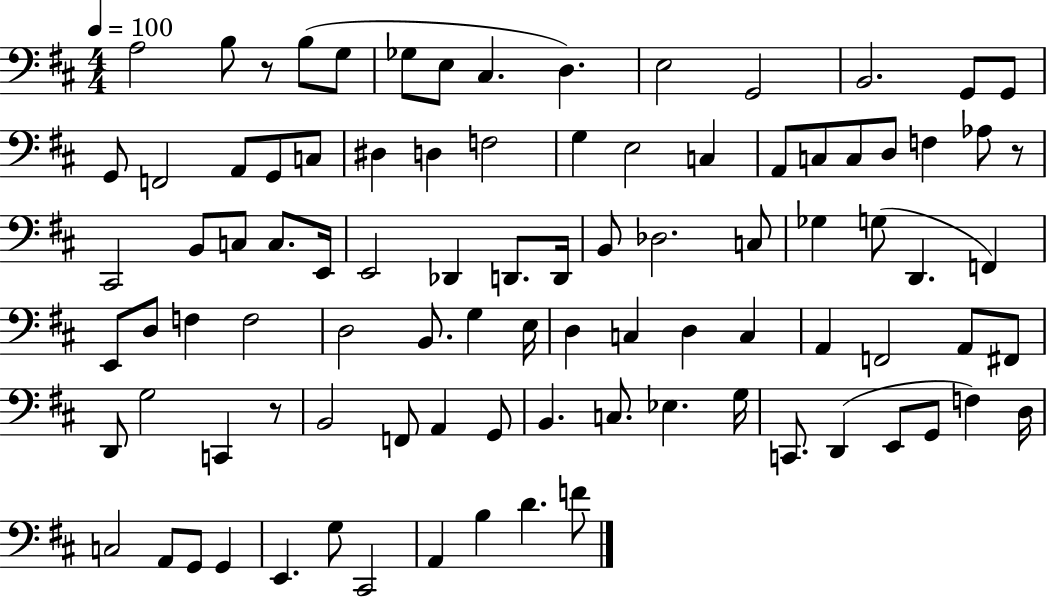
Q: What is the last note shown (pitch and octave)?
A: F4